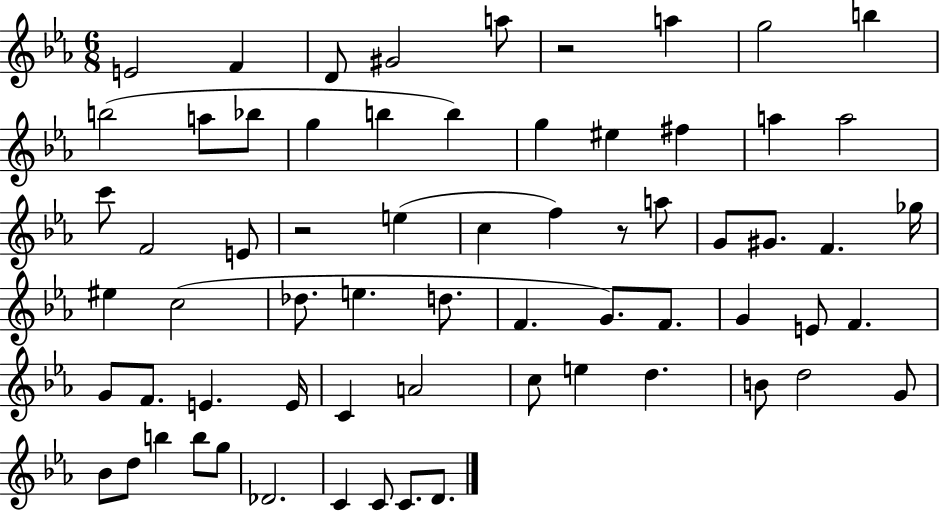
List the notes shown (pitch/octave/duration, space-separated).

E4/h F4/q D4/e G#4/h A5/e R/h A5/q G5/h B5/q B5/h A5/e Bb5/e G5/q B5/q B5/q G5/q E#5/q F#5/q A5/q A5/h C6/e F4/h E4/e R/h E5/q C5/q F5/q R/e A5/e G4/e G#4/e. F4/q. Gb5/s E#5/q C5/h Db5/e. E5/q. D5/e. F4/q. G4/e. F4/e. G4/q E4/e F4/q. G4/e F4/e. E4/q. E4/s C4/q A4/h C5/e E5/q D5/q. B4/e D5/h G4/e Bb4/e D5/e B5/q B5/e G5/e Db4/h. C4/q C4/e C4/e. D4/e.